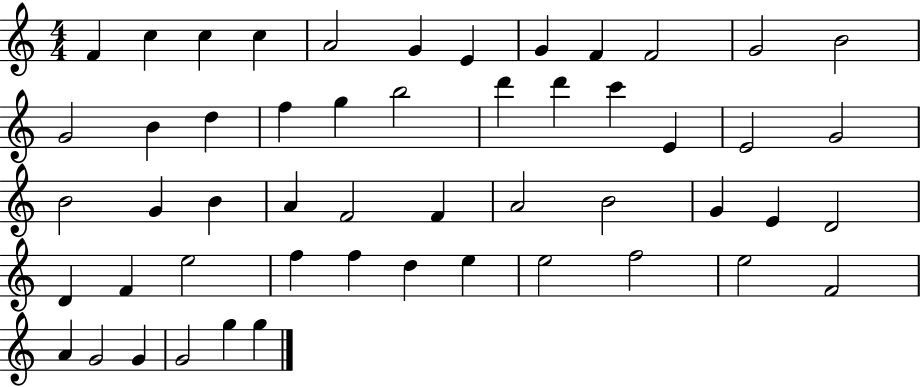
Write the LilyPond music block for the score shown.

{
  \clef treble
  \numericTimeSignature
  \time 4/4
  \key c \major
  f'4 c''4 c''4 c''4 | a'2 g'4 e'4 | g'4 f'4 f'2 | g'2 b'2 | \break g'2 b'4 d''4 | f''4 g''4 b''2 | d'''4 d'''4 c'''4 e'4 | e'2 g'2 | \break b'2 g'4 b'4 | a'4 f'2 f'4 | a'2 b'2 | g'4 e'4 d'2 | \break d'4 f'4 e''2 | f''4 f''4 d''4 e''4 | e''2 f''2 | e''2 f'2 | \break a'4 g'2 g'4 | g'2 g''4 g''4 | \bar "|."
}